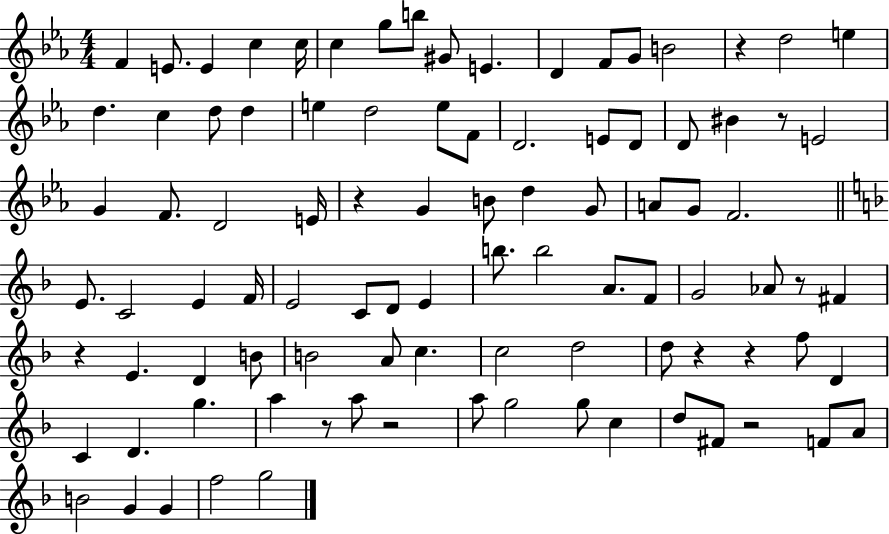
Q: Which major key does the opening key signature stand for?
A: Eb major